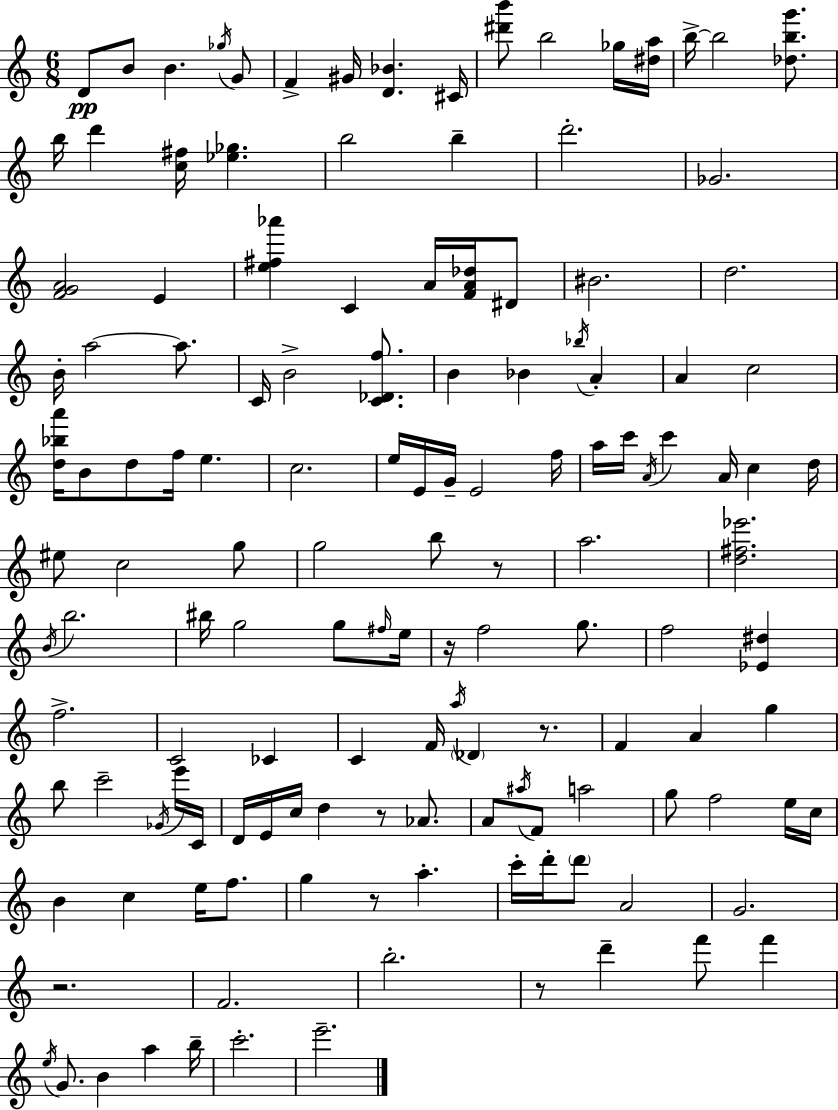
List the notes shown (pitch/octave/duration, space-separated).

D4/e B4/e B4/q. {Gb5/s} G4/e F4/q G#4/s [D4,Bb4]/q. C#4/s [D#6,B6]/e B5/h Gb5/s [D#5,A5]/s B5/s B5/h [Db5,B5,G6]/e. B5/s D6/q [C5,F#5]/s [Eb5,Gb5]/q. B5/h B5/q D6/h. Gb4/h. [F4,G4,A4]/h E4/q [E5,F#5,Ab6]/q C4/q A4/s [F4,A4,Db5]/s D#4/e B#4/h. D5/h. B4/s A5/h A5/e. C4/s B4/h [C4,Db4,F5]/e. B4/q Bb4/q {Bb5/s} A4/q A4/q C5/h [D5,Bb5,A6]/s B4/e D5/e F5/s E5/q. C5/h. E5/s E4/s G4/s E4/h F5/s A5/s C6/s {A4/s} C6/q A4/s C5/q D5/s E#5/e C5/h G5/e G5/h B5/e R/e A5/h. [D5,F#5,Eb6]/h. {B4/s} B5/h. B#5/s G5/h G5/e {F#5/s} E5/s R/s F5/h G5/e. F5/h [Eb4,D#5]/q F5/h. C4/h Cb4/q C4/q F4/s {A5/s} Db4/q R/e. F4/q A4/q G5/q B5/e C6/h {Gb4/s} E6/s C4/s D4/s E4/s C5/s D5/q R/e Ab4/e. A4/e {A#5/s} F4/e A5/h G5/e F5/h E5/s C5/s B4/q C5/q E5/s F5/e. G5/q R/e A5/q. C6/s D6/s D6/e A4/h G4/h. R/h. F4/h. B5/h. R/e D6/q F6/e F6/q {E5/s} G4/e. B4/q A5/q B5/s C6/h. E6/h.